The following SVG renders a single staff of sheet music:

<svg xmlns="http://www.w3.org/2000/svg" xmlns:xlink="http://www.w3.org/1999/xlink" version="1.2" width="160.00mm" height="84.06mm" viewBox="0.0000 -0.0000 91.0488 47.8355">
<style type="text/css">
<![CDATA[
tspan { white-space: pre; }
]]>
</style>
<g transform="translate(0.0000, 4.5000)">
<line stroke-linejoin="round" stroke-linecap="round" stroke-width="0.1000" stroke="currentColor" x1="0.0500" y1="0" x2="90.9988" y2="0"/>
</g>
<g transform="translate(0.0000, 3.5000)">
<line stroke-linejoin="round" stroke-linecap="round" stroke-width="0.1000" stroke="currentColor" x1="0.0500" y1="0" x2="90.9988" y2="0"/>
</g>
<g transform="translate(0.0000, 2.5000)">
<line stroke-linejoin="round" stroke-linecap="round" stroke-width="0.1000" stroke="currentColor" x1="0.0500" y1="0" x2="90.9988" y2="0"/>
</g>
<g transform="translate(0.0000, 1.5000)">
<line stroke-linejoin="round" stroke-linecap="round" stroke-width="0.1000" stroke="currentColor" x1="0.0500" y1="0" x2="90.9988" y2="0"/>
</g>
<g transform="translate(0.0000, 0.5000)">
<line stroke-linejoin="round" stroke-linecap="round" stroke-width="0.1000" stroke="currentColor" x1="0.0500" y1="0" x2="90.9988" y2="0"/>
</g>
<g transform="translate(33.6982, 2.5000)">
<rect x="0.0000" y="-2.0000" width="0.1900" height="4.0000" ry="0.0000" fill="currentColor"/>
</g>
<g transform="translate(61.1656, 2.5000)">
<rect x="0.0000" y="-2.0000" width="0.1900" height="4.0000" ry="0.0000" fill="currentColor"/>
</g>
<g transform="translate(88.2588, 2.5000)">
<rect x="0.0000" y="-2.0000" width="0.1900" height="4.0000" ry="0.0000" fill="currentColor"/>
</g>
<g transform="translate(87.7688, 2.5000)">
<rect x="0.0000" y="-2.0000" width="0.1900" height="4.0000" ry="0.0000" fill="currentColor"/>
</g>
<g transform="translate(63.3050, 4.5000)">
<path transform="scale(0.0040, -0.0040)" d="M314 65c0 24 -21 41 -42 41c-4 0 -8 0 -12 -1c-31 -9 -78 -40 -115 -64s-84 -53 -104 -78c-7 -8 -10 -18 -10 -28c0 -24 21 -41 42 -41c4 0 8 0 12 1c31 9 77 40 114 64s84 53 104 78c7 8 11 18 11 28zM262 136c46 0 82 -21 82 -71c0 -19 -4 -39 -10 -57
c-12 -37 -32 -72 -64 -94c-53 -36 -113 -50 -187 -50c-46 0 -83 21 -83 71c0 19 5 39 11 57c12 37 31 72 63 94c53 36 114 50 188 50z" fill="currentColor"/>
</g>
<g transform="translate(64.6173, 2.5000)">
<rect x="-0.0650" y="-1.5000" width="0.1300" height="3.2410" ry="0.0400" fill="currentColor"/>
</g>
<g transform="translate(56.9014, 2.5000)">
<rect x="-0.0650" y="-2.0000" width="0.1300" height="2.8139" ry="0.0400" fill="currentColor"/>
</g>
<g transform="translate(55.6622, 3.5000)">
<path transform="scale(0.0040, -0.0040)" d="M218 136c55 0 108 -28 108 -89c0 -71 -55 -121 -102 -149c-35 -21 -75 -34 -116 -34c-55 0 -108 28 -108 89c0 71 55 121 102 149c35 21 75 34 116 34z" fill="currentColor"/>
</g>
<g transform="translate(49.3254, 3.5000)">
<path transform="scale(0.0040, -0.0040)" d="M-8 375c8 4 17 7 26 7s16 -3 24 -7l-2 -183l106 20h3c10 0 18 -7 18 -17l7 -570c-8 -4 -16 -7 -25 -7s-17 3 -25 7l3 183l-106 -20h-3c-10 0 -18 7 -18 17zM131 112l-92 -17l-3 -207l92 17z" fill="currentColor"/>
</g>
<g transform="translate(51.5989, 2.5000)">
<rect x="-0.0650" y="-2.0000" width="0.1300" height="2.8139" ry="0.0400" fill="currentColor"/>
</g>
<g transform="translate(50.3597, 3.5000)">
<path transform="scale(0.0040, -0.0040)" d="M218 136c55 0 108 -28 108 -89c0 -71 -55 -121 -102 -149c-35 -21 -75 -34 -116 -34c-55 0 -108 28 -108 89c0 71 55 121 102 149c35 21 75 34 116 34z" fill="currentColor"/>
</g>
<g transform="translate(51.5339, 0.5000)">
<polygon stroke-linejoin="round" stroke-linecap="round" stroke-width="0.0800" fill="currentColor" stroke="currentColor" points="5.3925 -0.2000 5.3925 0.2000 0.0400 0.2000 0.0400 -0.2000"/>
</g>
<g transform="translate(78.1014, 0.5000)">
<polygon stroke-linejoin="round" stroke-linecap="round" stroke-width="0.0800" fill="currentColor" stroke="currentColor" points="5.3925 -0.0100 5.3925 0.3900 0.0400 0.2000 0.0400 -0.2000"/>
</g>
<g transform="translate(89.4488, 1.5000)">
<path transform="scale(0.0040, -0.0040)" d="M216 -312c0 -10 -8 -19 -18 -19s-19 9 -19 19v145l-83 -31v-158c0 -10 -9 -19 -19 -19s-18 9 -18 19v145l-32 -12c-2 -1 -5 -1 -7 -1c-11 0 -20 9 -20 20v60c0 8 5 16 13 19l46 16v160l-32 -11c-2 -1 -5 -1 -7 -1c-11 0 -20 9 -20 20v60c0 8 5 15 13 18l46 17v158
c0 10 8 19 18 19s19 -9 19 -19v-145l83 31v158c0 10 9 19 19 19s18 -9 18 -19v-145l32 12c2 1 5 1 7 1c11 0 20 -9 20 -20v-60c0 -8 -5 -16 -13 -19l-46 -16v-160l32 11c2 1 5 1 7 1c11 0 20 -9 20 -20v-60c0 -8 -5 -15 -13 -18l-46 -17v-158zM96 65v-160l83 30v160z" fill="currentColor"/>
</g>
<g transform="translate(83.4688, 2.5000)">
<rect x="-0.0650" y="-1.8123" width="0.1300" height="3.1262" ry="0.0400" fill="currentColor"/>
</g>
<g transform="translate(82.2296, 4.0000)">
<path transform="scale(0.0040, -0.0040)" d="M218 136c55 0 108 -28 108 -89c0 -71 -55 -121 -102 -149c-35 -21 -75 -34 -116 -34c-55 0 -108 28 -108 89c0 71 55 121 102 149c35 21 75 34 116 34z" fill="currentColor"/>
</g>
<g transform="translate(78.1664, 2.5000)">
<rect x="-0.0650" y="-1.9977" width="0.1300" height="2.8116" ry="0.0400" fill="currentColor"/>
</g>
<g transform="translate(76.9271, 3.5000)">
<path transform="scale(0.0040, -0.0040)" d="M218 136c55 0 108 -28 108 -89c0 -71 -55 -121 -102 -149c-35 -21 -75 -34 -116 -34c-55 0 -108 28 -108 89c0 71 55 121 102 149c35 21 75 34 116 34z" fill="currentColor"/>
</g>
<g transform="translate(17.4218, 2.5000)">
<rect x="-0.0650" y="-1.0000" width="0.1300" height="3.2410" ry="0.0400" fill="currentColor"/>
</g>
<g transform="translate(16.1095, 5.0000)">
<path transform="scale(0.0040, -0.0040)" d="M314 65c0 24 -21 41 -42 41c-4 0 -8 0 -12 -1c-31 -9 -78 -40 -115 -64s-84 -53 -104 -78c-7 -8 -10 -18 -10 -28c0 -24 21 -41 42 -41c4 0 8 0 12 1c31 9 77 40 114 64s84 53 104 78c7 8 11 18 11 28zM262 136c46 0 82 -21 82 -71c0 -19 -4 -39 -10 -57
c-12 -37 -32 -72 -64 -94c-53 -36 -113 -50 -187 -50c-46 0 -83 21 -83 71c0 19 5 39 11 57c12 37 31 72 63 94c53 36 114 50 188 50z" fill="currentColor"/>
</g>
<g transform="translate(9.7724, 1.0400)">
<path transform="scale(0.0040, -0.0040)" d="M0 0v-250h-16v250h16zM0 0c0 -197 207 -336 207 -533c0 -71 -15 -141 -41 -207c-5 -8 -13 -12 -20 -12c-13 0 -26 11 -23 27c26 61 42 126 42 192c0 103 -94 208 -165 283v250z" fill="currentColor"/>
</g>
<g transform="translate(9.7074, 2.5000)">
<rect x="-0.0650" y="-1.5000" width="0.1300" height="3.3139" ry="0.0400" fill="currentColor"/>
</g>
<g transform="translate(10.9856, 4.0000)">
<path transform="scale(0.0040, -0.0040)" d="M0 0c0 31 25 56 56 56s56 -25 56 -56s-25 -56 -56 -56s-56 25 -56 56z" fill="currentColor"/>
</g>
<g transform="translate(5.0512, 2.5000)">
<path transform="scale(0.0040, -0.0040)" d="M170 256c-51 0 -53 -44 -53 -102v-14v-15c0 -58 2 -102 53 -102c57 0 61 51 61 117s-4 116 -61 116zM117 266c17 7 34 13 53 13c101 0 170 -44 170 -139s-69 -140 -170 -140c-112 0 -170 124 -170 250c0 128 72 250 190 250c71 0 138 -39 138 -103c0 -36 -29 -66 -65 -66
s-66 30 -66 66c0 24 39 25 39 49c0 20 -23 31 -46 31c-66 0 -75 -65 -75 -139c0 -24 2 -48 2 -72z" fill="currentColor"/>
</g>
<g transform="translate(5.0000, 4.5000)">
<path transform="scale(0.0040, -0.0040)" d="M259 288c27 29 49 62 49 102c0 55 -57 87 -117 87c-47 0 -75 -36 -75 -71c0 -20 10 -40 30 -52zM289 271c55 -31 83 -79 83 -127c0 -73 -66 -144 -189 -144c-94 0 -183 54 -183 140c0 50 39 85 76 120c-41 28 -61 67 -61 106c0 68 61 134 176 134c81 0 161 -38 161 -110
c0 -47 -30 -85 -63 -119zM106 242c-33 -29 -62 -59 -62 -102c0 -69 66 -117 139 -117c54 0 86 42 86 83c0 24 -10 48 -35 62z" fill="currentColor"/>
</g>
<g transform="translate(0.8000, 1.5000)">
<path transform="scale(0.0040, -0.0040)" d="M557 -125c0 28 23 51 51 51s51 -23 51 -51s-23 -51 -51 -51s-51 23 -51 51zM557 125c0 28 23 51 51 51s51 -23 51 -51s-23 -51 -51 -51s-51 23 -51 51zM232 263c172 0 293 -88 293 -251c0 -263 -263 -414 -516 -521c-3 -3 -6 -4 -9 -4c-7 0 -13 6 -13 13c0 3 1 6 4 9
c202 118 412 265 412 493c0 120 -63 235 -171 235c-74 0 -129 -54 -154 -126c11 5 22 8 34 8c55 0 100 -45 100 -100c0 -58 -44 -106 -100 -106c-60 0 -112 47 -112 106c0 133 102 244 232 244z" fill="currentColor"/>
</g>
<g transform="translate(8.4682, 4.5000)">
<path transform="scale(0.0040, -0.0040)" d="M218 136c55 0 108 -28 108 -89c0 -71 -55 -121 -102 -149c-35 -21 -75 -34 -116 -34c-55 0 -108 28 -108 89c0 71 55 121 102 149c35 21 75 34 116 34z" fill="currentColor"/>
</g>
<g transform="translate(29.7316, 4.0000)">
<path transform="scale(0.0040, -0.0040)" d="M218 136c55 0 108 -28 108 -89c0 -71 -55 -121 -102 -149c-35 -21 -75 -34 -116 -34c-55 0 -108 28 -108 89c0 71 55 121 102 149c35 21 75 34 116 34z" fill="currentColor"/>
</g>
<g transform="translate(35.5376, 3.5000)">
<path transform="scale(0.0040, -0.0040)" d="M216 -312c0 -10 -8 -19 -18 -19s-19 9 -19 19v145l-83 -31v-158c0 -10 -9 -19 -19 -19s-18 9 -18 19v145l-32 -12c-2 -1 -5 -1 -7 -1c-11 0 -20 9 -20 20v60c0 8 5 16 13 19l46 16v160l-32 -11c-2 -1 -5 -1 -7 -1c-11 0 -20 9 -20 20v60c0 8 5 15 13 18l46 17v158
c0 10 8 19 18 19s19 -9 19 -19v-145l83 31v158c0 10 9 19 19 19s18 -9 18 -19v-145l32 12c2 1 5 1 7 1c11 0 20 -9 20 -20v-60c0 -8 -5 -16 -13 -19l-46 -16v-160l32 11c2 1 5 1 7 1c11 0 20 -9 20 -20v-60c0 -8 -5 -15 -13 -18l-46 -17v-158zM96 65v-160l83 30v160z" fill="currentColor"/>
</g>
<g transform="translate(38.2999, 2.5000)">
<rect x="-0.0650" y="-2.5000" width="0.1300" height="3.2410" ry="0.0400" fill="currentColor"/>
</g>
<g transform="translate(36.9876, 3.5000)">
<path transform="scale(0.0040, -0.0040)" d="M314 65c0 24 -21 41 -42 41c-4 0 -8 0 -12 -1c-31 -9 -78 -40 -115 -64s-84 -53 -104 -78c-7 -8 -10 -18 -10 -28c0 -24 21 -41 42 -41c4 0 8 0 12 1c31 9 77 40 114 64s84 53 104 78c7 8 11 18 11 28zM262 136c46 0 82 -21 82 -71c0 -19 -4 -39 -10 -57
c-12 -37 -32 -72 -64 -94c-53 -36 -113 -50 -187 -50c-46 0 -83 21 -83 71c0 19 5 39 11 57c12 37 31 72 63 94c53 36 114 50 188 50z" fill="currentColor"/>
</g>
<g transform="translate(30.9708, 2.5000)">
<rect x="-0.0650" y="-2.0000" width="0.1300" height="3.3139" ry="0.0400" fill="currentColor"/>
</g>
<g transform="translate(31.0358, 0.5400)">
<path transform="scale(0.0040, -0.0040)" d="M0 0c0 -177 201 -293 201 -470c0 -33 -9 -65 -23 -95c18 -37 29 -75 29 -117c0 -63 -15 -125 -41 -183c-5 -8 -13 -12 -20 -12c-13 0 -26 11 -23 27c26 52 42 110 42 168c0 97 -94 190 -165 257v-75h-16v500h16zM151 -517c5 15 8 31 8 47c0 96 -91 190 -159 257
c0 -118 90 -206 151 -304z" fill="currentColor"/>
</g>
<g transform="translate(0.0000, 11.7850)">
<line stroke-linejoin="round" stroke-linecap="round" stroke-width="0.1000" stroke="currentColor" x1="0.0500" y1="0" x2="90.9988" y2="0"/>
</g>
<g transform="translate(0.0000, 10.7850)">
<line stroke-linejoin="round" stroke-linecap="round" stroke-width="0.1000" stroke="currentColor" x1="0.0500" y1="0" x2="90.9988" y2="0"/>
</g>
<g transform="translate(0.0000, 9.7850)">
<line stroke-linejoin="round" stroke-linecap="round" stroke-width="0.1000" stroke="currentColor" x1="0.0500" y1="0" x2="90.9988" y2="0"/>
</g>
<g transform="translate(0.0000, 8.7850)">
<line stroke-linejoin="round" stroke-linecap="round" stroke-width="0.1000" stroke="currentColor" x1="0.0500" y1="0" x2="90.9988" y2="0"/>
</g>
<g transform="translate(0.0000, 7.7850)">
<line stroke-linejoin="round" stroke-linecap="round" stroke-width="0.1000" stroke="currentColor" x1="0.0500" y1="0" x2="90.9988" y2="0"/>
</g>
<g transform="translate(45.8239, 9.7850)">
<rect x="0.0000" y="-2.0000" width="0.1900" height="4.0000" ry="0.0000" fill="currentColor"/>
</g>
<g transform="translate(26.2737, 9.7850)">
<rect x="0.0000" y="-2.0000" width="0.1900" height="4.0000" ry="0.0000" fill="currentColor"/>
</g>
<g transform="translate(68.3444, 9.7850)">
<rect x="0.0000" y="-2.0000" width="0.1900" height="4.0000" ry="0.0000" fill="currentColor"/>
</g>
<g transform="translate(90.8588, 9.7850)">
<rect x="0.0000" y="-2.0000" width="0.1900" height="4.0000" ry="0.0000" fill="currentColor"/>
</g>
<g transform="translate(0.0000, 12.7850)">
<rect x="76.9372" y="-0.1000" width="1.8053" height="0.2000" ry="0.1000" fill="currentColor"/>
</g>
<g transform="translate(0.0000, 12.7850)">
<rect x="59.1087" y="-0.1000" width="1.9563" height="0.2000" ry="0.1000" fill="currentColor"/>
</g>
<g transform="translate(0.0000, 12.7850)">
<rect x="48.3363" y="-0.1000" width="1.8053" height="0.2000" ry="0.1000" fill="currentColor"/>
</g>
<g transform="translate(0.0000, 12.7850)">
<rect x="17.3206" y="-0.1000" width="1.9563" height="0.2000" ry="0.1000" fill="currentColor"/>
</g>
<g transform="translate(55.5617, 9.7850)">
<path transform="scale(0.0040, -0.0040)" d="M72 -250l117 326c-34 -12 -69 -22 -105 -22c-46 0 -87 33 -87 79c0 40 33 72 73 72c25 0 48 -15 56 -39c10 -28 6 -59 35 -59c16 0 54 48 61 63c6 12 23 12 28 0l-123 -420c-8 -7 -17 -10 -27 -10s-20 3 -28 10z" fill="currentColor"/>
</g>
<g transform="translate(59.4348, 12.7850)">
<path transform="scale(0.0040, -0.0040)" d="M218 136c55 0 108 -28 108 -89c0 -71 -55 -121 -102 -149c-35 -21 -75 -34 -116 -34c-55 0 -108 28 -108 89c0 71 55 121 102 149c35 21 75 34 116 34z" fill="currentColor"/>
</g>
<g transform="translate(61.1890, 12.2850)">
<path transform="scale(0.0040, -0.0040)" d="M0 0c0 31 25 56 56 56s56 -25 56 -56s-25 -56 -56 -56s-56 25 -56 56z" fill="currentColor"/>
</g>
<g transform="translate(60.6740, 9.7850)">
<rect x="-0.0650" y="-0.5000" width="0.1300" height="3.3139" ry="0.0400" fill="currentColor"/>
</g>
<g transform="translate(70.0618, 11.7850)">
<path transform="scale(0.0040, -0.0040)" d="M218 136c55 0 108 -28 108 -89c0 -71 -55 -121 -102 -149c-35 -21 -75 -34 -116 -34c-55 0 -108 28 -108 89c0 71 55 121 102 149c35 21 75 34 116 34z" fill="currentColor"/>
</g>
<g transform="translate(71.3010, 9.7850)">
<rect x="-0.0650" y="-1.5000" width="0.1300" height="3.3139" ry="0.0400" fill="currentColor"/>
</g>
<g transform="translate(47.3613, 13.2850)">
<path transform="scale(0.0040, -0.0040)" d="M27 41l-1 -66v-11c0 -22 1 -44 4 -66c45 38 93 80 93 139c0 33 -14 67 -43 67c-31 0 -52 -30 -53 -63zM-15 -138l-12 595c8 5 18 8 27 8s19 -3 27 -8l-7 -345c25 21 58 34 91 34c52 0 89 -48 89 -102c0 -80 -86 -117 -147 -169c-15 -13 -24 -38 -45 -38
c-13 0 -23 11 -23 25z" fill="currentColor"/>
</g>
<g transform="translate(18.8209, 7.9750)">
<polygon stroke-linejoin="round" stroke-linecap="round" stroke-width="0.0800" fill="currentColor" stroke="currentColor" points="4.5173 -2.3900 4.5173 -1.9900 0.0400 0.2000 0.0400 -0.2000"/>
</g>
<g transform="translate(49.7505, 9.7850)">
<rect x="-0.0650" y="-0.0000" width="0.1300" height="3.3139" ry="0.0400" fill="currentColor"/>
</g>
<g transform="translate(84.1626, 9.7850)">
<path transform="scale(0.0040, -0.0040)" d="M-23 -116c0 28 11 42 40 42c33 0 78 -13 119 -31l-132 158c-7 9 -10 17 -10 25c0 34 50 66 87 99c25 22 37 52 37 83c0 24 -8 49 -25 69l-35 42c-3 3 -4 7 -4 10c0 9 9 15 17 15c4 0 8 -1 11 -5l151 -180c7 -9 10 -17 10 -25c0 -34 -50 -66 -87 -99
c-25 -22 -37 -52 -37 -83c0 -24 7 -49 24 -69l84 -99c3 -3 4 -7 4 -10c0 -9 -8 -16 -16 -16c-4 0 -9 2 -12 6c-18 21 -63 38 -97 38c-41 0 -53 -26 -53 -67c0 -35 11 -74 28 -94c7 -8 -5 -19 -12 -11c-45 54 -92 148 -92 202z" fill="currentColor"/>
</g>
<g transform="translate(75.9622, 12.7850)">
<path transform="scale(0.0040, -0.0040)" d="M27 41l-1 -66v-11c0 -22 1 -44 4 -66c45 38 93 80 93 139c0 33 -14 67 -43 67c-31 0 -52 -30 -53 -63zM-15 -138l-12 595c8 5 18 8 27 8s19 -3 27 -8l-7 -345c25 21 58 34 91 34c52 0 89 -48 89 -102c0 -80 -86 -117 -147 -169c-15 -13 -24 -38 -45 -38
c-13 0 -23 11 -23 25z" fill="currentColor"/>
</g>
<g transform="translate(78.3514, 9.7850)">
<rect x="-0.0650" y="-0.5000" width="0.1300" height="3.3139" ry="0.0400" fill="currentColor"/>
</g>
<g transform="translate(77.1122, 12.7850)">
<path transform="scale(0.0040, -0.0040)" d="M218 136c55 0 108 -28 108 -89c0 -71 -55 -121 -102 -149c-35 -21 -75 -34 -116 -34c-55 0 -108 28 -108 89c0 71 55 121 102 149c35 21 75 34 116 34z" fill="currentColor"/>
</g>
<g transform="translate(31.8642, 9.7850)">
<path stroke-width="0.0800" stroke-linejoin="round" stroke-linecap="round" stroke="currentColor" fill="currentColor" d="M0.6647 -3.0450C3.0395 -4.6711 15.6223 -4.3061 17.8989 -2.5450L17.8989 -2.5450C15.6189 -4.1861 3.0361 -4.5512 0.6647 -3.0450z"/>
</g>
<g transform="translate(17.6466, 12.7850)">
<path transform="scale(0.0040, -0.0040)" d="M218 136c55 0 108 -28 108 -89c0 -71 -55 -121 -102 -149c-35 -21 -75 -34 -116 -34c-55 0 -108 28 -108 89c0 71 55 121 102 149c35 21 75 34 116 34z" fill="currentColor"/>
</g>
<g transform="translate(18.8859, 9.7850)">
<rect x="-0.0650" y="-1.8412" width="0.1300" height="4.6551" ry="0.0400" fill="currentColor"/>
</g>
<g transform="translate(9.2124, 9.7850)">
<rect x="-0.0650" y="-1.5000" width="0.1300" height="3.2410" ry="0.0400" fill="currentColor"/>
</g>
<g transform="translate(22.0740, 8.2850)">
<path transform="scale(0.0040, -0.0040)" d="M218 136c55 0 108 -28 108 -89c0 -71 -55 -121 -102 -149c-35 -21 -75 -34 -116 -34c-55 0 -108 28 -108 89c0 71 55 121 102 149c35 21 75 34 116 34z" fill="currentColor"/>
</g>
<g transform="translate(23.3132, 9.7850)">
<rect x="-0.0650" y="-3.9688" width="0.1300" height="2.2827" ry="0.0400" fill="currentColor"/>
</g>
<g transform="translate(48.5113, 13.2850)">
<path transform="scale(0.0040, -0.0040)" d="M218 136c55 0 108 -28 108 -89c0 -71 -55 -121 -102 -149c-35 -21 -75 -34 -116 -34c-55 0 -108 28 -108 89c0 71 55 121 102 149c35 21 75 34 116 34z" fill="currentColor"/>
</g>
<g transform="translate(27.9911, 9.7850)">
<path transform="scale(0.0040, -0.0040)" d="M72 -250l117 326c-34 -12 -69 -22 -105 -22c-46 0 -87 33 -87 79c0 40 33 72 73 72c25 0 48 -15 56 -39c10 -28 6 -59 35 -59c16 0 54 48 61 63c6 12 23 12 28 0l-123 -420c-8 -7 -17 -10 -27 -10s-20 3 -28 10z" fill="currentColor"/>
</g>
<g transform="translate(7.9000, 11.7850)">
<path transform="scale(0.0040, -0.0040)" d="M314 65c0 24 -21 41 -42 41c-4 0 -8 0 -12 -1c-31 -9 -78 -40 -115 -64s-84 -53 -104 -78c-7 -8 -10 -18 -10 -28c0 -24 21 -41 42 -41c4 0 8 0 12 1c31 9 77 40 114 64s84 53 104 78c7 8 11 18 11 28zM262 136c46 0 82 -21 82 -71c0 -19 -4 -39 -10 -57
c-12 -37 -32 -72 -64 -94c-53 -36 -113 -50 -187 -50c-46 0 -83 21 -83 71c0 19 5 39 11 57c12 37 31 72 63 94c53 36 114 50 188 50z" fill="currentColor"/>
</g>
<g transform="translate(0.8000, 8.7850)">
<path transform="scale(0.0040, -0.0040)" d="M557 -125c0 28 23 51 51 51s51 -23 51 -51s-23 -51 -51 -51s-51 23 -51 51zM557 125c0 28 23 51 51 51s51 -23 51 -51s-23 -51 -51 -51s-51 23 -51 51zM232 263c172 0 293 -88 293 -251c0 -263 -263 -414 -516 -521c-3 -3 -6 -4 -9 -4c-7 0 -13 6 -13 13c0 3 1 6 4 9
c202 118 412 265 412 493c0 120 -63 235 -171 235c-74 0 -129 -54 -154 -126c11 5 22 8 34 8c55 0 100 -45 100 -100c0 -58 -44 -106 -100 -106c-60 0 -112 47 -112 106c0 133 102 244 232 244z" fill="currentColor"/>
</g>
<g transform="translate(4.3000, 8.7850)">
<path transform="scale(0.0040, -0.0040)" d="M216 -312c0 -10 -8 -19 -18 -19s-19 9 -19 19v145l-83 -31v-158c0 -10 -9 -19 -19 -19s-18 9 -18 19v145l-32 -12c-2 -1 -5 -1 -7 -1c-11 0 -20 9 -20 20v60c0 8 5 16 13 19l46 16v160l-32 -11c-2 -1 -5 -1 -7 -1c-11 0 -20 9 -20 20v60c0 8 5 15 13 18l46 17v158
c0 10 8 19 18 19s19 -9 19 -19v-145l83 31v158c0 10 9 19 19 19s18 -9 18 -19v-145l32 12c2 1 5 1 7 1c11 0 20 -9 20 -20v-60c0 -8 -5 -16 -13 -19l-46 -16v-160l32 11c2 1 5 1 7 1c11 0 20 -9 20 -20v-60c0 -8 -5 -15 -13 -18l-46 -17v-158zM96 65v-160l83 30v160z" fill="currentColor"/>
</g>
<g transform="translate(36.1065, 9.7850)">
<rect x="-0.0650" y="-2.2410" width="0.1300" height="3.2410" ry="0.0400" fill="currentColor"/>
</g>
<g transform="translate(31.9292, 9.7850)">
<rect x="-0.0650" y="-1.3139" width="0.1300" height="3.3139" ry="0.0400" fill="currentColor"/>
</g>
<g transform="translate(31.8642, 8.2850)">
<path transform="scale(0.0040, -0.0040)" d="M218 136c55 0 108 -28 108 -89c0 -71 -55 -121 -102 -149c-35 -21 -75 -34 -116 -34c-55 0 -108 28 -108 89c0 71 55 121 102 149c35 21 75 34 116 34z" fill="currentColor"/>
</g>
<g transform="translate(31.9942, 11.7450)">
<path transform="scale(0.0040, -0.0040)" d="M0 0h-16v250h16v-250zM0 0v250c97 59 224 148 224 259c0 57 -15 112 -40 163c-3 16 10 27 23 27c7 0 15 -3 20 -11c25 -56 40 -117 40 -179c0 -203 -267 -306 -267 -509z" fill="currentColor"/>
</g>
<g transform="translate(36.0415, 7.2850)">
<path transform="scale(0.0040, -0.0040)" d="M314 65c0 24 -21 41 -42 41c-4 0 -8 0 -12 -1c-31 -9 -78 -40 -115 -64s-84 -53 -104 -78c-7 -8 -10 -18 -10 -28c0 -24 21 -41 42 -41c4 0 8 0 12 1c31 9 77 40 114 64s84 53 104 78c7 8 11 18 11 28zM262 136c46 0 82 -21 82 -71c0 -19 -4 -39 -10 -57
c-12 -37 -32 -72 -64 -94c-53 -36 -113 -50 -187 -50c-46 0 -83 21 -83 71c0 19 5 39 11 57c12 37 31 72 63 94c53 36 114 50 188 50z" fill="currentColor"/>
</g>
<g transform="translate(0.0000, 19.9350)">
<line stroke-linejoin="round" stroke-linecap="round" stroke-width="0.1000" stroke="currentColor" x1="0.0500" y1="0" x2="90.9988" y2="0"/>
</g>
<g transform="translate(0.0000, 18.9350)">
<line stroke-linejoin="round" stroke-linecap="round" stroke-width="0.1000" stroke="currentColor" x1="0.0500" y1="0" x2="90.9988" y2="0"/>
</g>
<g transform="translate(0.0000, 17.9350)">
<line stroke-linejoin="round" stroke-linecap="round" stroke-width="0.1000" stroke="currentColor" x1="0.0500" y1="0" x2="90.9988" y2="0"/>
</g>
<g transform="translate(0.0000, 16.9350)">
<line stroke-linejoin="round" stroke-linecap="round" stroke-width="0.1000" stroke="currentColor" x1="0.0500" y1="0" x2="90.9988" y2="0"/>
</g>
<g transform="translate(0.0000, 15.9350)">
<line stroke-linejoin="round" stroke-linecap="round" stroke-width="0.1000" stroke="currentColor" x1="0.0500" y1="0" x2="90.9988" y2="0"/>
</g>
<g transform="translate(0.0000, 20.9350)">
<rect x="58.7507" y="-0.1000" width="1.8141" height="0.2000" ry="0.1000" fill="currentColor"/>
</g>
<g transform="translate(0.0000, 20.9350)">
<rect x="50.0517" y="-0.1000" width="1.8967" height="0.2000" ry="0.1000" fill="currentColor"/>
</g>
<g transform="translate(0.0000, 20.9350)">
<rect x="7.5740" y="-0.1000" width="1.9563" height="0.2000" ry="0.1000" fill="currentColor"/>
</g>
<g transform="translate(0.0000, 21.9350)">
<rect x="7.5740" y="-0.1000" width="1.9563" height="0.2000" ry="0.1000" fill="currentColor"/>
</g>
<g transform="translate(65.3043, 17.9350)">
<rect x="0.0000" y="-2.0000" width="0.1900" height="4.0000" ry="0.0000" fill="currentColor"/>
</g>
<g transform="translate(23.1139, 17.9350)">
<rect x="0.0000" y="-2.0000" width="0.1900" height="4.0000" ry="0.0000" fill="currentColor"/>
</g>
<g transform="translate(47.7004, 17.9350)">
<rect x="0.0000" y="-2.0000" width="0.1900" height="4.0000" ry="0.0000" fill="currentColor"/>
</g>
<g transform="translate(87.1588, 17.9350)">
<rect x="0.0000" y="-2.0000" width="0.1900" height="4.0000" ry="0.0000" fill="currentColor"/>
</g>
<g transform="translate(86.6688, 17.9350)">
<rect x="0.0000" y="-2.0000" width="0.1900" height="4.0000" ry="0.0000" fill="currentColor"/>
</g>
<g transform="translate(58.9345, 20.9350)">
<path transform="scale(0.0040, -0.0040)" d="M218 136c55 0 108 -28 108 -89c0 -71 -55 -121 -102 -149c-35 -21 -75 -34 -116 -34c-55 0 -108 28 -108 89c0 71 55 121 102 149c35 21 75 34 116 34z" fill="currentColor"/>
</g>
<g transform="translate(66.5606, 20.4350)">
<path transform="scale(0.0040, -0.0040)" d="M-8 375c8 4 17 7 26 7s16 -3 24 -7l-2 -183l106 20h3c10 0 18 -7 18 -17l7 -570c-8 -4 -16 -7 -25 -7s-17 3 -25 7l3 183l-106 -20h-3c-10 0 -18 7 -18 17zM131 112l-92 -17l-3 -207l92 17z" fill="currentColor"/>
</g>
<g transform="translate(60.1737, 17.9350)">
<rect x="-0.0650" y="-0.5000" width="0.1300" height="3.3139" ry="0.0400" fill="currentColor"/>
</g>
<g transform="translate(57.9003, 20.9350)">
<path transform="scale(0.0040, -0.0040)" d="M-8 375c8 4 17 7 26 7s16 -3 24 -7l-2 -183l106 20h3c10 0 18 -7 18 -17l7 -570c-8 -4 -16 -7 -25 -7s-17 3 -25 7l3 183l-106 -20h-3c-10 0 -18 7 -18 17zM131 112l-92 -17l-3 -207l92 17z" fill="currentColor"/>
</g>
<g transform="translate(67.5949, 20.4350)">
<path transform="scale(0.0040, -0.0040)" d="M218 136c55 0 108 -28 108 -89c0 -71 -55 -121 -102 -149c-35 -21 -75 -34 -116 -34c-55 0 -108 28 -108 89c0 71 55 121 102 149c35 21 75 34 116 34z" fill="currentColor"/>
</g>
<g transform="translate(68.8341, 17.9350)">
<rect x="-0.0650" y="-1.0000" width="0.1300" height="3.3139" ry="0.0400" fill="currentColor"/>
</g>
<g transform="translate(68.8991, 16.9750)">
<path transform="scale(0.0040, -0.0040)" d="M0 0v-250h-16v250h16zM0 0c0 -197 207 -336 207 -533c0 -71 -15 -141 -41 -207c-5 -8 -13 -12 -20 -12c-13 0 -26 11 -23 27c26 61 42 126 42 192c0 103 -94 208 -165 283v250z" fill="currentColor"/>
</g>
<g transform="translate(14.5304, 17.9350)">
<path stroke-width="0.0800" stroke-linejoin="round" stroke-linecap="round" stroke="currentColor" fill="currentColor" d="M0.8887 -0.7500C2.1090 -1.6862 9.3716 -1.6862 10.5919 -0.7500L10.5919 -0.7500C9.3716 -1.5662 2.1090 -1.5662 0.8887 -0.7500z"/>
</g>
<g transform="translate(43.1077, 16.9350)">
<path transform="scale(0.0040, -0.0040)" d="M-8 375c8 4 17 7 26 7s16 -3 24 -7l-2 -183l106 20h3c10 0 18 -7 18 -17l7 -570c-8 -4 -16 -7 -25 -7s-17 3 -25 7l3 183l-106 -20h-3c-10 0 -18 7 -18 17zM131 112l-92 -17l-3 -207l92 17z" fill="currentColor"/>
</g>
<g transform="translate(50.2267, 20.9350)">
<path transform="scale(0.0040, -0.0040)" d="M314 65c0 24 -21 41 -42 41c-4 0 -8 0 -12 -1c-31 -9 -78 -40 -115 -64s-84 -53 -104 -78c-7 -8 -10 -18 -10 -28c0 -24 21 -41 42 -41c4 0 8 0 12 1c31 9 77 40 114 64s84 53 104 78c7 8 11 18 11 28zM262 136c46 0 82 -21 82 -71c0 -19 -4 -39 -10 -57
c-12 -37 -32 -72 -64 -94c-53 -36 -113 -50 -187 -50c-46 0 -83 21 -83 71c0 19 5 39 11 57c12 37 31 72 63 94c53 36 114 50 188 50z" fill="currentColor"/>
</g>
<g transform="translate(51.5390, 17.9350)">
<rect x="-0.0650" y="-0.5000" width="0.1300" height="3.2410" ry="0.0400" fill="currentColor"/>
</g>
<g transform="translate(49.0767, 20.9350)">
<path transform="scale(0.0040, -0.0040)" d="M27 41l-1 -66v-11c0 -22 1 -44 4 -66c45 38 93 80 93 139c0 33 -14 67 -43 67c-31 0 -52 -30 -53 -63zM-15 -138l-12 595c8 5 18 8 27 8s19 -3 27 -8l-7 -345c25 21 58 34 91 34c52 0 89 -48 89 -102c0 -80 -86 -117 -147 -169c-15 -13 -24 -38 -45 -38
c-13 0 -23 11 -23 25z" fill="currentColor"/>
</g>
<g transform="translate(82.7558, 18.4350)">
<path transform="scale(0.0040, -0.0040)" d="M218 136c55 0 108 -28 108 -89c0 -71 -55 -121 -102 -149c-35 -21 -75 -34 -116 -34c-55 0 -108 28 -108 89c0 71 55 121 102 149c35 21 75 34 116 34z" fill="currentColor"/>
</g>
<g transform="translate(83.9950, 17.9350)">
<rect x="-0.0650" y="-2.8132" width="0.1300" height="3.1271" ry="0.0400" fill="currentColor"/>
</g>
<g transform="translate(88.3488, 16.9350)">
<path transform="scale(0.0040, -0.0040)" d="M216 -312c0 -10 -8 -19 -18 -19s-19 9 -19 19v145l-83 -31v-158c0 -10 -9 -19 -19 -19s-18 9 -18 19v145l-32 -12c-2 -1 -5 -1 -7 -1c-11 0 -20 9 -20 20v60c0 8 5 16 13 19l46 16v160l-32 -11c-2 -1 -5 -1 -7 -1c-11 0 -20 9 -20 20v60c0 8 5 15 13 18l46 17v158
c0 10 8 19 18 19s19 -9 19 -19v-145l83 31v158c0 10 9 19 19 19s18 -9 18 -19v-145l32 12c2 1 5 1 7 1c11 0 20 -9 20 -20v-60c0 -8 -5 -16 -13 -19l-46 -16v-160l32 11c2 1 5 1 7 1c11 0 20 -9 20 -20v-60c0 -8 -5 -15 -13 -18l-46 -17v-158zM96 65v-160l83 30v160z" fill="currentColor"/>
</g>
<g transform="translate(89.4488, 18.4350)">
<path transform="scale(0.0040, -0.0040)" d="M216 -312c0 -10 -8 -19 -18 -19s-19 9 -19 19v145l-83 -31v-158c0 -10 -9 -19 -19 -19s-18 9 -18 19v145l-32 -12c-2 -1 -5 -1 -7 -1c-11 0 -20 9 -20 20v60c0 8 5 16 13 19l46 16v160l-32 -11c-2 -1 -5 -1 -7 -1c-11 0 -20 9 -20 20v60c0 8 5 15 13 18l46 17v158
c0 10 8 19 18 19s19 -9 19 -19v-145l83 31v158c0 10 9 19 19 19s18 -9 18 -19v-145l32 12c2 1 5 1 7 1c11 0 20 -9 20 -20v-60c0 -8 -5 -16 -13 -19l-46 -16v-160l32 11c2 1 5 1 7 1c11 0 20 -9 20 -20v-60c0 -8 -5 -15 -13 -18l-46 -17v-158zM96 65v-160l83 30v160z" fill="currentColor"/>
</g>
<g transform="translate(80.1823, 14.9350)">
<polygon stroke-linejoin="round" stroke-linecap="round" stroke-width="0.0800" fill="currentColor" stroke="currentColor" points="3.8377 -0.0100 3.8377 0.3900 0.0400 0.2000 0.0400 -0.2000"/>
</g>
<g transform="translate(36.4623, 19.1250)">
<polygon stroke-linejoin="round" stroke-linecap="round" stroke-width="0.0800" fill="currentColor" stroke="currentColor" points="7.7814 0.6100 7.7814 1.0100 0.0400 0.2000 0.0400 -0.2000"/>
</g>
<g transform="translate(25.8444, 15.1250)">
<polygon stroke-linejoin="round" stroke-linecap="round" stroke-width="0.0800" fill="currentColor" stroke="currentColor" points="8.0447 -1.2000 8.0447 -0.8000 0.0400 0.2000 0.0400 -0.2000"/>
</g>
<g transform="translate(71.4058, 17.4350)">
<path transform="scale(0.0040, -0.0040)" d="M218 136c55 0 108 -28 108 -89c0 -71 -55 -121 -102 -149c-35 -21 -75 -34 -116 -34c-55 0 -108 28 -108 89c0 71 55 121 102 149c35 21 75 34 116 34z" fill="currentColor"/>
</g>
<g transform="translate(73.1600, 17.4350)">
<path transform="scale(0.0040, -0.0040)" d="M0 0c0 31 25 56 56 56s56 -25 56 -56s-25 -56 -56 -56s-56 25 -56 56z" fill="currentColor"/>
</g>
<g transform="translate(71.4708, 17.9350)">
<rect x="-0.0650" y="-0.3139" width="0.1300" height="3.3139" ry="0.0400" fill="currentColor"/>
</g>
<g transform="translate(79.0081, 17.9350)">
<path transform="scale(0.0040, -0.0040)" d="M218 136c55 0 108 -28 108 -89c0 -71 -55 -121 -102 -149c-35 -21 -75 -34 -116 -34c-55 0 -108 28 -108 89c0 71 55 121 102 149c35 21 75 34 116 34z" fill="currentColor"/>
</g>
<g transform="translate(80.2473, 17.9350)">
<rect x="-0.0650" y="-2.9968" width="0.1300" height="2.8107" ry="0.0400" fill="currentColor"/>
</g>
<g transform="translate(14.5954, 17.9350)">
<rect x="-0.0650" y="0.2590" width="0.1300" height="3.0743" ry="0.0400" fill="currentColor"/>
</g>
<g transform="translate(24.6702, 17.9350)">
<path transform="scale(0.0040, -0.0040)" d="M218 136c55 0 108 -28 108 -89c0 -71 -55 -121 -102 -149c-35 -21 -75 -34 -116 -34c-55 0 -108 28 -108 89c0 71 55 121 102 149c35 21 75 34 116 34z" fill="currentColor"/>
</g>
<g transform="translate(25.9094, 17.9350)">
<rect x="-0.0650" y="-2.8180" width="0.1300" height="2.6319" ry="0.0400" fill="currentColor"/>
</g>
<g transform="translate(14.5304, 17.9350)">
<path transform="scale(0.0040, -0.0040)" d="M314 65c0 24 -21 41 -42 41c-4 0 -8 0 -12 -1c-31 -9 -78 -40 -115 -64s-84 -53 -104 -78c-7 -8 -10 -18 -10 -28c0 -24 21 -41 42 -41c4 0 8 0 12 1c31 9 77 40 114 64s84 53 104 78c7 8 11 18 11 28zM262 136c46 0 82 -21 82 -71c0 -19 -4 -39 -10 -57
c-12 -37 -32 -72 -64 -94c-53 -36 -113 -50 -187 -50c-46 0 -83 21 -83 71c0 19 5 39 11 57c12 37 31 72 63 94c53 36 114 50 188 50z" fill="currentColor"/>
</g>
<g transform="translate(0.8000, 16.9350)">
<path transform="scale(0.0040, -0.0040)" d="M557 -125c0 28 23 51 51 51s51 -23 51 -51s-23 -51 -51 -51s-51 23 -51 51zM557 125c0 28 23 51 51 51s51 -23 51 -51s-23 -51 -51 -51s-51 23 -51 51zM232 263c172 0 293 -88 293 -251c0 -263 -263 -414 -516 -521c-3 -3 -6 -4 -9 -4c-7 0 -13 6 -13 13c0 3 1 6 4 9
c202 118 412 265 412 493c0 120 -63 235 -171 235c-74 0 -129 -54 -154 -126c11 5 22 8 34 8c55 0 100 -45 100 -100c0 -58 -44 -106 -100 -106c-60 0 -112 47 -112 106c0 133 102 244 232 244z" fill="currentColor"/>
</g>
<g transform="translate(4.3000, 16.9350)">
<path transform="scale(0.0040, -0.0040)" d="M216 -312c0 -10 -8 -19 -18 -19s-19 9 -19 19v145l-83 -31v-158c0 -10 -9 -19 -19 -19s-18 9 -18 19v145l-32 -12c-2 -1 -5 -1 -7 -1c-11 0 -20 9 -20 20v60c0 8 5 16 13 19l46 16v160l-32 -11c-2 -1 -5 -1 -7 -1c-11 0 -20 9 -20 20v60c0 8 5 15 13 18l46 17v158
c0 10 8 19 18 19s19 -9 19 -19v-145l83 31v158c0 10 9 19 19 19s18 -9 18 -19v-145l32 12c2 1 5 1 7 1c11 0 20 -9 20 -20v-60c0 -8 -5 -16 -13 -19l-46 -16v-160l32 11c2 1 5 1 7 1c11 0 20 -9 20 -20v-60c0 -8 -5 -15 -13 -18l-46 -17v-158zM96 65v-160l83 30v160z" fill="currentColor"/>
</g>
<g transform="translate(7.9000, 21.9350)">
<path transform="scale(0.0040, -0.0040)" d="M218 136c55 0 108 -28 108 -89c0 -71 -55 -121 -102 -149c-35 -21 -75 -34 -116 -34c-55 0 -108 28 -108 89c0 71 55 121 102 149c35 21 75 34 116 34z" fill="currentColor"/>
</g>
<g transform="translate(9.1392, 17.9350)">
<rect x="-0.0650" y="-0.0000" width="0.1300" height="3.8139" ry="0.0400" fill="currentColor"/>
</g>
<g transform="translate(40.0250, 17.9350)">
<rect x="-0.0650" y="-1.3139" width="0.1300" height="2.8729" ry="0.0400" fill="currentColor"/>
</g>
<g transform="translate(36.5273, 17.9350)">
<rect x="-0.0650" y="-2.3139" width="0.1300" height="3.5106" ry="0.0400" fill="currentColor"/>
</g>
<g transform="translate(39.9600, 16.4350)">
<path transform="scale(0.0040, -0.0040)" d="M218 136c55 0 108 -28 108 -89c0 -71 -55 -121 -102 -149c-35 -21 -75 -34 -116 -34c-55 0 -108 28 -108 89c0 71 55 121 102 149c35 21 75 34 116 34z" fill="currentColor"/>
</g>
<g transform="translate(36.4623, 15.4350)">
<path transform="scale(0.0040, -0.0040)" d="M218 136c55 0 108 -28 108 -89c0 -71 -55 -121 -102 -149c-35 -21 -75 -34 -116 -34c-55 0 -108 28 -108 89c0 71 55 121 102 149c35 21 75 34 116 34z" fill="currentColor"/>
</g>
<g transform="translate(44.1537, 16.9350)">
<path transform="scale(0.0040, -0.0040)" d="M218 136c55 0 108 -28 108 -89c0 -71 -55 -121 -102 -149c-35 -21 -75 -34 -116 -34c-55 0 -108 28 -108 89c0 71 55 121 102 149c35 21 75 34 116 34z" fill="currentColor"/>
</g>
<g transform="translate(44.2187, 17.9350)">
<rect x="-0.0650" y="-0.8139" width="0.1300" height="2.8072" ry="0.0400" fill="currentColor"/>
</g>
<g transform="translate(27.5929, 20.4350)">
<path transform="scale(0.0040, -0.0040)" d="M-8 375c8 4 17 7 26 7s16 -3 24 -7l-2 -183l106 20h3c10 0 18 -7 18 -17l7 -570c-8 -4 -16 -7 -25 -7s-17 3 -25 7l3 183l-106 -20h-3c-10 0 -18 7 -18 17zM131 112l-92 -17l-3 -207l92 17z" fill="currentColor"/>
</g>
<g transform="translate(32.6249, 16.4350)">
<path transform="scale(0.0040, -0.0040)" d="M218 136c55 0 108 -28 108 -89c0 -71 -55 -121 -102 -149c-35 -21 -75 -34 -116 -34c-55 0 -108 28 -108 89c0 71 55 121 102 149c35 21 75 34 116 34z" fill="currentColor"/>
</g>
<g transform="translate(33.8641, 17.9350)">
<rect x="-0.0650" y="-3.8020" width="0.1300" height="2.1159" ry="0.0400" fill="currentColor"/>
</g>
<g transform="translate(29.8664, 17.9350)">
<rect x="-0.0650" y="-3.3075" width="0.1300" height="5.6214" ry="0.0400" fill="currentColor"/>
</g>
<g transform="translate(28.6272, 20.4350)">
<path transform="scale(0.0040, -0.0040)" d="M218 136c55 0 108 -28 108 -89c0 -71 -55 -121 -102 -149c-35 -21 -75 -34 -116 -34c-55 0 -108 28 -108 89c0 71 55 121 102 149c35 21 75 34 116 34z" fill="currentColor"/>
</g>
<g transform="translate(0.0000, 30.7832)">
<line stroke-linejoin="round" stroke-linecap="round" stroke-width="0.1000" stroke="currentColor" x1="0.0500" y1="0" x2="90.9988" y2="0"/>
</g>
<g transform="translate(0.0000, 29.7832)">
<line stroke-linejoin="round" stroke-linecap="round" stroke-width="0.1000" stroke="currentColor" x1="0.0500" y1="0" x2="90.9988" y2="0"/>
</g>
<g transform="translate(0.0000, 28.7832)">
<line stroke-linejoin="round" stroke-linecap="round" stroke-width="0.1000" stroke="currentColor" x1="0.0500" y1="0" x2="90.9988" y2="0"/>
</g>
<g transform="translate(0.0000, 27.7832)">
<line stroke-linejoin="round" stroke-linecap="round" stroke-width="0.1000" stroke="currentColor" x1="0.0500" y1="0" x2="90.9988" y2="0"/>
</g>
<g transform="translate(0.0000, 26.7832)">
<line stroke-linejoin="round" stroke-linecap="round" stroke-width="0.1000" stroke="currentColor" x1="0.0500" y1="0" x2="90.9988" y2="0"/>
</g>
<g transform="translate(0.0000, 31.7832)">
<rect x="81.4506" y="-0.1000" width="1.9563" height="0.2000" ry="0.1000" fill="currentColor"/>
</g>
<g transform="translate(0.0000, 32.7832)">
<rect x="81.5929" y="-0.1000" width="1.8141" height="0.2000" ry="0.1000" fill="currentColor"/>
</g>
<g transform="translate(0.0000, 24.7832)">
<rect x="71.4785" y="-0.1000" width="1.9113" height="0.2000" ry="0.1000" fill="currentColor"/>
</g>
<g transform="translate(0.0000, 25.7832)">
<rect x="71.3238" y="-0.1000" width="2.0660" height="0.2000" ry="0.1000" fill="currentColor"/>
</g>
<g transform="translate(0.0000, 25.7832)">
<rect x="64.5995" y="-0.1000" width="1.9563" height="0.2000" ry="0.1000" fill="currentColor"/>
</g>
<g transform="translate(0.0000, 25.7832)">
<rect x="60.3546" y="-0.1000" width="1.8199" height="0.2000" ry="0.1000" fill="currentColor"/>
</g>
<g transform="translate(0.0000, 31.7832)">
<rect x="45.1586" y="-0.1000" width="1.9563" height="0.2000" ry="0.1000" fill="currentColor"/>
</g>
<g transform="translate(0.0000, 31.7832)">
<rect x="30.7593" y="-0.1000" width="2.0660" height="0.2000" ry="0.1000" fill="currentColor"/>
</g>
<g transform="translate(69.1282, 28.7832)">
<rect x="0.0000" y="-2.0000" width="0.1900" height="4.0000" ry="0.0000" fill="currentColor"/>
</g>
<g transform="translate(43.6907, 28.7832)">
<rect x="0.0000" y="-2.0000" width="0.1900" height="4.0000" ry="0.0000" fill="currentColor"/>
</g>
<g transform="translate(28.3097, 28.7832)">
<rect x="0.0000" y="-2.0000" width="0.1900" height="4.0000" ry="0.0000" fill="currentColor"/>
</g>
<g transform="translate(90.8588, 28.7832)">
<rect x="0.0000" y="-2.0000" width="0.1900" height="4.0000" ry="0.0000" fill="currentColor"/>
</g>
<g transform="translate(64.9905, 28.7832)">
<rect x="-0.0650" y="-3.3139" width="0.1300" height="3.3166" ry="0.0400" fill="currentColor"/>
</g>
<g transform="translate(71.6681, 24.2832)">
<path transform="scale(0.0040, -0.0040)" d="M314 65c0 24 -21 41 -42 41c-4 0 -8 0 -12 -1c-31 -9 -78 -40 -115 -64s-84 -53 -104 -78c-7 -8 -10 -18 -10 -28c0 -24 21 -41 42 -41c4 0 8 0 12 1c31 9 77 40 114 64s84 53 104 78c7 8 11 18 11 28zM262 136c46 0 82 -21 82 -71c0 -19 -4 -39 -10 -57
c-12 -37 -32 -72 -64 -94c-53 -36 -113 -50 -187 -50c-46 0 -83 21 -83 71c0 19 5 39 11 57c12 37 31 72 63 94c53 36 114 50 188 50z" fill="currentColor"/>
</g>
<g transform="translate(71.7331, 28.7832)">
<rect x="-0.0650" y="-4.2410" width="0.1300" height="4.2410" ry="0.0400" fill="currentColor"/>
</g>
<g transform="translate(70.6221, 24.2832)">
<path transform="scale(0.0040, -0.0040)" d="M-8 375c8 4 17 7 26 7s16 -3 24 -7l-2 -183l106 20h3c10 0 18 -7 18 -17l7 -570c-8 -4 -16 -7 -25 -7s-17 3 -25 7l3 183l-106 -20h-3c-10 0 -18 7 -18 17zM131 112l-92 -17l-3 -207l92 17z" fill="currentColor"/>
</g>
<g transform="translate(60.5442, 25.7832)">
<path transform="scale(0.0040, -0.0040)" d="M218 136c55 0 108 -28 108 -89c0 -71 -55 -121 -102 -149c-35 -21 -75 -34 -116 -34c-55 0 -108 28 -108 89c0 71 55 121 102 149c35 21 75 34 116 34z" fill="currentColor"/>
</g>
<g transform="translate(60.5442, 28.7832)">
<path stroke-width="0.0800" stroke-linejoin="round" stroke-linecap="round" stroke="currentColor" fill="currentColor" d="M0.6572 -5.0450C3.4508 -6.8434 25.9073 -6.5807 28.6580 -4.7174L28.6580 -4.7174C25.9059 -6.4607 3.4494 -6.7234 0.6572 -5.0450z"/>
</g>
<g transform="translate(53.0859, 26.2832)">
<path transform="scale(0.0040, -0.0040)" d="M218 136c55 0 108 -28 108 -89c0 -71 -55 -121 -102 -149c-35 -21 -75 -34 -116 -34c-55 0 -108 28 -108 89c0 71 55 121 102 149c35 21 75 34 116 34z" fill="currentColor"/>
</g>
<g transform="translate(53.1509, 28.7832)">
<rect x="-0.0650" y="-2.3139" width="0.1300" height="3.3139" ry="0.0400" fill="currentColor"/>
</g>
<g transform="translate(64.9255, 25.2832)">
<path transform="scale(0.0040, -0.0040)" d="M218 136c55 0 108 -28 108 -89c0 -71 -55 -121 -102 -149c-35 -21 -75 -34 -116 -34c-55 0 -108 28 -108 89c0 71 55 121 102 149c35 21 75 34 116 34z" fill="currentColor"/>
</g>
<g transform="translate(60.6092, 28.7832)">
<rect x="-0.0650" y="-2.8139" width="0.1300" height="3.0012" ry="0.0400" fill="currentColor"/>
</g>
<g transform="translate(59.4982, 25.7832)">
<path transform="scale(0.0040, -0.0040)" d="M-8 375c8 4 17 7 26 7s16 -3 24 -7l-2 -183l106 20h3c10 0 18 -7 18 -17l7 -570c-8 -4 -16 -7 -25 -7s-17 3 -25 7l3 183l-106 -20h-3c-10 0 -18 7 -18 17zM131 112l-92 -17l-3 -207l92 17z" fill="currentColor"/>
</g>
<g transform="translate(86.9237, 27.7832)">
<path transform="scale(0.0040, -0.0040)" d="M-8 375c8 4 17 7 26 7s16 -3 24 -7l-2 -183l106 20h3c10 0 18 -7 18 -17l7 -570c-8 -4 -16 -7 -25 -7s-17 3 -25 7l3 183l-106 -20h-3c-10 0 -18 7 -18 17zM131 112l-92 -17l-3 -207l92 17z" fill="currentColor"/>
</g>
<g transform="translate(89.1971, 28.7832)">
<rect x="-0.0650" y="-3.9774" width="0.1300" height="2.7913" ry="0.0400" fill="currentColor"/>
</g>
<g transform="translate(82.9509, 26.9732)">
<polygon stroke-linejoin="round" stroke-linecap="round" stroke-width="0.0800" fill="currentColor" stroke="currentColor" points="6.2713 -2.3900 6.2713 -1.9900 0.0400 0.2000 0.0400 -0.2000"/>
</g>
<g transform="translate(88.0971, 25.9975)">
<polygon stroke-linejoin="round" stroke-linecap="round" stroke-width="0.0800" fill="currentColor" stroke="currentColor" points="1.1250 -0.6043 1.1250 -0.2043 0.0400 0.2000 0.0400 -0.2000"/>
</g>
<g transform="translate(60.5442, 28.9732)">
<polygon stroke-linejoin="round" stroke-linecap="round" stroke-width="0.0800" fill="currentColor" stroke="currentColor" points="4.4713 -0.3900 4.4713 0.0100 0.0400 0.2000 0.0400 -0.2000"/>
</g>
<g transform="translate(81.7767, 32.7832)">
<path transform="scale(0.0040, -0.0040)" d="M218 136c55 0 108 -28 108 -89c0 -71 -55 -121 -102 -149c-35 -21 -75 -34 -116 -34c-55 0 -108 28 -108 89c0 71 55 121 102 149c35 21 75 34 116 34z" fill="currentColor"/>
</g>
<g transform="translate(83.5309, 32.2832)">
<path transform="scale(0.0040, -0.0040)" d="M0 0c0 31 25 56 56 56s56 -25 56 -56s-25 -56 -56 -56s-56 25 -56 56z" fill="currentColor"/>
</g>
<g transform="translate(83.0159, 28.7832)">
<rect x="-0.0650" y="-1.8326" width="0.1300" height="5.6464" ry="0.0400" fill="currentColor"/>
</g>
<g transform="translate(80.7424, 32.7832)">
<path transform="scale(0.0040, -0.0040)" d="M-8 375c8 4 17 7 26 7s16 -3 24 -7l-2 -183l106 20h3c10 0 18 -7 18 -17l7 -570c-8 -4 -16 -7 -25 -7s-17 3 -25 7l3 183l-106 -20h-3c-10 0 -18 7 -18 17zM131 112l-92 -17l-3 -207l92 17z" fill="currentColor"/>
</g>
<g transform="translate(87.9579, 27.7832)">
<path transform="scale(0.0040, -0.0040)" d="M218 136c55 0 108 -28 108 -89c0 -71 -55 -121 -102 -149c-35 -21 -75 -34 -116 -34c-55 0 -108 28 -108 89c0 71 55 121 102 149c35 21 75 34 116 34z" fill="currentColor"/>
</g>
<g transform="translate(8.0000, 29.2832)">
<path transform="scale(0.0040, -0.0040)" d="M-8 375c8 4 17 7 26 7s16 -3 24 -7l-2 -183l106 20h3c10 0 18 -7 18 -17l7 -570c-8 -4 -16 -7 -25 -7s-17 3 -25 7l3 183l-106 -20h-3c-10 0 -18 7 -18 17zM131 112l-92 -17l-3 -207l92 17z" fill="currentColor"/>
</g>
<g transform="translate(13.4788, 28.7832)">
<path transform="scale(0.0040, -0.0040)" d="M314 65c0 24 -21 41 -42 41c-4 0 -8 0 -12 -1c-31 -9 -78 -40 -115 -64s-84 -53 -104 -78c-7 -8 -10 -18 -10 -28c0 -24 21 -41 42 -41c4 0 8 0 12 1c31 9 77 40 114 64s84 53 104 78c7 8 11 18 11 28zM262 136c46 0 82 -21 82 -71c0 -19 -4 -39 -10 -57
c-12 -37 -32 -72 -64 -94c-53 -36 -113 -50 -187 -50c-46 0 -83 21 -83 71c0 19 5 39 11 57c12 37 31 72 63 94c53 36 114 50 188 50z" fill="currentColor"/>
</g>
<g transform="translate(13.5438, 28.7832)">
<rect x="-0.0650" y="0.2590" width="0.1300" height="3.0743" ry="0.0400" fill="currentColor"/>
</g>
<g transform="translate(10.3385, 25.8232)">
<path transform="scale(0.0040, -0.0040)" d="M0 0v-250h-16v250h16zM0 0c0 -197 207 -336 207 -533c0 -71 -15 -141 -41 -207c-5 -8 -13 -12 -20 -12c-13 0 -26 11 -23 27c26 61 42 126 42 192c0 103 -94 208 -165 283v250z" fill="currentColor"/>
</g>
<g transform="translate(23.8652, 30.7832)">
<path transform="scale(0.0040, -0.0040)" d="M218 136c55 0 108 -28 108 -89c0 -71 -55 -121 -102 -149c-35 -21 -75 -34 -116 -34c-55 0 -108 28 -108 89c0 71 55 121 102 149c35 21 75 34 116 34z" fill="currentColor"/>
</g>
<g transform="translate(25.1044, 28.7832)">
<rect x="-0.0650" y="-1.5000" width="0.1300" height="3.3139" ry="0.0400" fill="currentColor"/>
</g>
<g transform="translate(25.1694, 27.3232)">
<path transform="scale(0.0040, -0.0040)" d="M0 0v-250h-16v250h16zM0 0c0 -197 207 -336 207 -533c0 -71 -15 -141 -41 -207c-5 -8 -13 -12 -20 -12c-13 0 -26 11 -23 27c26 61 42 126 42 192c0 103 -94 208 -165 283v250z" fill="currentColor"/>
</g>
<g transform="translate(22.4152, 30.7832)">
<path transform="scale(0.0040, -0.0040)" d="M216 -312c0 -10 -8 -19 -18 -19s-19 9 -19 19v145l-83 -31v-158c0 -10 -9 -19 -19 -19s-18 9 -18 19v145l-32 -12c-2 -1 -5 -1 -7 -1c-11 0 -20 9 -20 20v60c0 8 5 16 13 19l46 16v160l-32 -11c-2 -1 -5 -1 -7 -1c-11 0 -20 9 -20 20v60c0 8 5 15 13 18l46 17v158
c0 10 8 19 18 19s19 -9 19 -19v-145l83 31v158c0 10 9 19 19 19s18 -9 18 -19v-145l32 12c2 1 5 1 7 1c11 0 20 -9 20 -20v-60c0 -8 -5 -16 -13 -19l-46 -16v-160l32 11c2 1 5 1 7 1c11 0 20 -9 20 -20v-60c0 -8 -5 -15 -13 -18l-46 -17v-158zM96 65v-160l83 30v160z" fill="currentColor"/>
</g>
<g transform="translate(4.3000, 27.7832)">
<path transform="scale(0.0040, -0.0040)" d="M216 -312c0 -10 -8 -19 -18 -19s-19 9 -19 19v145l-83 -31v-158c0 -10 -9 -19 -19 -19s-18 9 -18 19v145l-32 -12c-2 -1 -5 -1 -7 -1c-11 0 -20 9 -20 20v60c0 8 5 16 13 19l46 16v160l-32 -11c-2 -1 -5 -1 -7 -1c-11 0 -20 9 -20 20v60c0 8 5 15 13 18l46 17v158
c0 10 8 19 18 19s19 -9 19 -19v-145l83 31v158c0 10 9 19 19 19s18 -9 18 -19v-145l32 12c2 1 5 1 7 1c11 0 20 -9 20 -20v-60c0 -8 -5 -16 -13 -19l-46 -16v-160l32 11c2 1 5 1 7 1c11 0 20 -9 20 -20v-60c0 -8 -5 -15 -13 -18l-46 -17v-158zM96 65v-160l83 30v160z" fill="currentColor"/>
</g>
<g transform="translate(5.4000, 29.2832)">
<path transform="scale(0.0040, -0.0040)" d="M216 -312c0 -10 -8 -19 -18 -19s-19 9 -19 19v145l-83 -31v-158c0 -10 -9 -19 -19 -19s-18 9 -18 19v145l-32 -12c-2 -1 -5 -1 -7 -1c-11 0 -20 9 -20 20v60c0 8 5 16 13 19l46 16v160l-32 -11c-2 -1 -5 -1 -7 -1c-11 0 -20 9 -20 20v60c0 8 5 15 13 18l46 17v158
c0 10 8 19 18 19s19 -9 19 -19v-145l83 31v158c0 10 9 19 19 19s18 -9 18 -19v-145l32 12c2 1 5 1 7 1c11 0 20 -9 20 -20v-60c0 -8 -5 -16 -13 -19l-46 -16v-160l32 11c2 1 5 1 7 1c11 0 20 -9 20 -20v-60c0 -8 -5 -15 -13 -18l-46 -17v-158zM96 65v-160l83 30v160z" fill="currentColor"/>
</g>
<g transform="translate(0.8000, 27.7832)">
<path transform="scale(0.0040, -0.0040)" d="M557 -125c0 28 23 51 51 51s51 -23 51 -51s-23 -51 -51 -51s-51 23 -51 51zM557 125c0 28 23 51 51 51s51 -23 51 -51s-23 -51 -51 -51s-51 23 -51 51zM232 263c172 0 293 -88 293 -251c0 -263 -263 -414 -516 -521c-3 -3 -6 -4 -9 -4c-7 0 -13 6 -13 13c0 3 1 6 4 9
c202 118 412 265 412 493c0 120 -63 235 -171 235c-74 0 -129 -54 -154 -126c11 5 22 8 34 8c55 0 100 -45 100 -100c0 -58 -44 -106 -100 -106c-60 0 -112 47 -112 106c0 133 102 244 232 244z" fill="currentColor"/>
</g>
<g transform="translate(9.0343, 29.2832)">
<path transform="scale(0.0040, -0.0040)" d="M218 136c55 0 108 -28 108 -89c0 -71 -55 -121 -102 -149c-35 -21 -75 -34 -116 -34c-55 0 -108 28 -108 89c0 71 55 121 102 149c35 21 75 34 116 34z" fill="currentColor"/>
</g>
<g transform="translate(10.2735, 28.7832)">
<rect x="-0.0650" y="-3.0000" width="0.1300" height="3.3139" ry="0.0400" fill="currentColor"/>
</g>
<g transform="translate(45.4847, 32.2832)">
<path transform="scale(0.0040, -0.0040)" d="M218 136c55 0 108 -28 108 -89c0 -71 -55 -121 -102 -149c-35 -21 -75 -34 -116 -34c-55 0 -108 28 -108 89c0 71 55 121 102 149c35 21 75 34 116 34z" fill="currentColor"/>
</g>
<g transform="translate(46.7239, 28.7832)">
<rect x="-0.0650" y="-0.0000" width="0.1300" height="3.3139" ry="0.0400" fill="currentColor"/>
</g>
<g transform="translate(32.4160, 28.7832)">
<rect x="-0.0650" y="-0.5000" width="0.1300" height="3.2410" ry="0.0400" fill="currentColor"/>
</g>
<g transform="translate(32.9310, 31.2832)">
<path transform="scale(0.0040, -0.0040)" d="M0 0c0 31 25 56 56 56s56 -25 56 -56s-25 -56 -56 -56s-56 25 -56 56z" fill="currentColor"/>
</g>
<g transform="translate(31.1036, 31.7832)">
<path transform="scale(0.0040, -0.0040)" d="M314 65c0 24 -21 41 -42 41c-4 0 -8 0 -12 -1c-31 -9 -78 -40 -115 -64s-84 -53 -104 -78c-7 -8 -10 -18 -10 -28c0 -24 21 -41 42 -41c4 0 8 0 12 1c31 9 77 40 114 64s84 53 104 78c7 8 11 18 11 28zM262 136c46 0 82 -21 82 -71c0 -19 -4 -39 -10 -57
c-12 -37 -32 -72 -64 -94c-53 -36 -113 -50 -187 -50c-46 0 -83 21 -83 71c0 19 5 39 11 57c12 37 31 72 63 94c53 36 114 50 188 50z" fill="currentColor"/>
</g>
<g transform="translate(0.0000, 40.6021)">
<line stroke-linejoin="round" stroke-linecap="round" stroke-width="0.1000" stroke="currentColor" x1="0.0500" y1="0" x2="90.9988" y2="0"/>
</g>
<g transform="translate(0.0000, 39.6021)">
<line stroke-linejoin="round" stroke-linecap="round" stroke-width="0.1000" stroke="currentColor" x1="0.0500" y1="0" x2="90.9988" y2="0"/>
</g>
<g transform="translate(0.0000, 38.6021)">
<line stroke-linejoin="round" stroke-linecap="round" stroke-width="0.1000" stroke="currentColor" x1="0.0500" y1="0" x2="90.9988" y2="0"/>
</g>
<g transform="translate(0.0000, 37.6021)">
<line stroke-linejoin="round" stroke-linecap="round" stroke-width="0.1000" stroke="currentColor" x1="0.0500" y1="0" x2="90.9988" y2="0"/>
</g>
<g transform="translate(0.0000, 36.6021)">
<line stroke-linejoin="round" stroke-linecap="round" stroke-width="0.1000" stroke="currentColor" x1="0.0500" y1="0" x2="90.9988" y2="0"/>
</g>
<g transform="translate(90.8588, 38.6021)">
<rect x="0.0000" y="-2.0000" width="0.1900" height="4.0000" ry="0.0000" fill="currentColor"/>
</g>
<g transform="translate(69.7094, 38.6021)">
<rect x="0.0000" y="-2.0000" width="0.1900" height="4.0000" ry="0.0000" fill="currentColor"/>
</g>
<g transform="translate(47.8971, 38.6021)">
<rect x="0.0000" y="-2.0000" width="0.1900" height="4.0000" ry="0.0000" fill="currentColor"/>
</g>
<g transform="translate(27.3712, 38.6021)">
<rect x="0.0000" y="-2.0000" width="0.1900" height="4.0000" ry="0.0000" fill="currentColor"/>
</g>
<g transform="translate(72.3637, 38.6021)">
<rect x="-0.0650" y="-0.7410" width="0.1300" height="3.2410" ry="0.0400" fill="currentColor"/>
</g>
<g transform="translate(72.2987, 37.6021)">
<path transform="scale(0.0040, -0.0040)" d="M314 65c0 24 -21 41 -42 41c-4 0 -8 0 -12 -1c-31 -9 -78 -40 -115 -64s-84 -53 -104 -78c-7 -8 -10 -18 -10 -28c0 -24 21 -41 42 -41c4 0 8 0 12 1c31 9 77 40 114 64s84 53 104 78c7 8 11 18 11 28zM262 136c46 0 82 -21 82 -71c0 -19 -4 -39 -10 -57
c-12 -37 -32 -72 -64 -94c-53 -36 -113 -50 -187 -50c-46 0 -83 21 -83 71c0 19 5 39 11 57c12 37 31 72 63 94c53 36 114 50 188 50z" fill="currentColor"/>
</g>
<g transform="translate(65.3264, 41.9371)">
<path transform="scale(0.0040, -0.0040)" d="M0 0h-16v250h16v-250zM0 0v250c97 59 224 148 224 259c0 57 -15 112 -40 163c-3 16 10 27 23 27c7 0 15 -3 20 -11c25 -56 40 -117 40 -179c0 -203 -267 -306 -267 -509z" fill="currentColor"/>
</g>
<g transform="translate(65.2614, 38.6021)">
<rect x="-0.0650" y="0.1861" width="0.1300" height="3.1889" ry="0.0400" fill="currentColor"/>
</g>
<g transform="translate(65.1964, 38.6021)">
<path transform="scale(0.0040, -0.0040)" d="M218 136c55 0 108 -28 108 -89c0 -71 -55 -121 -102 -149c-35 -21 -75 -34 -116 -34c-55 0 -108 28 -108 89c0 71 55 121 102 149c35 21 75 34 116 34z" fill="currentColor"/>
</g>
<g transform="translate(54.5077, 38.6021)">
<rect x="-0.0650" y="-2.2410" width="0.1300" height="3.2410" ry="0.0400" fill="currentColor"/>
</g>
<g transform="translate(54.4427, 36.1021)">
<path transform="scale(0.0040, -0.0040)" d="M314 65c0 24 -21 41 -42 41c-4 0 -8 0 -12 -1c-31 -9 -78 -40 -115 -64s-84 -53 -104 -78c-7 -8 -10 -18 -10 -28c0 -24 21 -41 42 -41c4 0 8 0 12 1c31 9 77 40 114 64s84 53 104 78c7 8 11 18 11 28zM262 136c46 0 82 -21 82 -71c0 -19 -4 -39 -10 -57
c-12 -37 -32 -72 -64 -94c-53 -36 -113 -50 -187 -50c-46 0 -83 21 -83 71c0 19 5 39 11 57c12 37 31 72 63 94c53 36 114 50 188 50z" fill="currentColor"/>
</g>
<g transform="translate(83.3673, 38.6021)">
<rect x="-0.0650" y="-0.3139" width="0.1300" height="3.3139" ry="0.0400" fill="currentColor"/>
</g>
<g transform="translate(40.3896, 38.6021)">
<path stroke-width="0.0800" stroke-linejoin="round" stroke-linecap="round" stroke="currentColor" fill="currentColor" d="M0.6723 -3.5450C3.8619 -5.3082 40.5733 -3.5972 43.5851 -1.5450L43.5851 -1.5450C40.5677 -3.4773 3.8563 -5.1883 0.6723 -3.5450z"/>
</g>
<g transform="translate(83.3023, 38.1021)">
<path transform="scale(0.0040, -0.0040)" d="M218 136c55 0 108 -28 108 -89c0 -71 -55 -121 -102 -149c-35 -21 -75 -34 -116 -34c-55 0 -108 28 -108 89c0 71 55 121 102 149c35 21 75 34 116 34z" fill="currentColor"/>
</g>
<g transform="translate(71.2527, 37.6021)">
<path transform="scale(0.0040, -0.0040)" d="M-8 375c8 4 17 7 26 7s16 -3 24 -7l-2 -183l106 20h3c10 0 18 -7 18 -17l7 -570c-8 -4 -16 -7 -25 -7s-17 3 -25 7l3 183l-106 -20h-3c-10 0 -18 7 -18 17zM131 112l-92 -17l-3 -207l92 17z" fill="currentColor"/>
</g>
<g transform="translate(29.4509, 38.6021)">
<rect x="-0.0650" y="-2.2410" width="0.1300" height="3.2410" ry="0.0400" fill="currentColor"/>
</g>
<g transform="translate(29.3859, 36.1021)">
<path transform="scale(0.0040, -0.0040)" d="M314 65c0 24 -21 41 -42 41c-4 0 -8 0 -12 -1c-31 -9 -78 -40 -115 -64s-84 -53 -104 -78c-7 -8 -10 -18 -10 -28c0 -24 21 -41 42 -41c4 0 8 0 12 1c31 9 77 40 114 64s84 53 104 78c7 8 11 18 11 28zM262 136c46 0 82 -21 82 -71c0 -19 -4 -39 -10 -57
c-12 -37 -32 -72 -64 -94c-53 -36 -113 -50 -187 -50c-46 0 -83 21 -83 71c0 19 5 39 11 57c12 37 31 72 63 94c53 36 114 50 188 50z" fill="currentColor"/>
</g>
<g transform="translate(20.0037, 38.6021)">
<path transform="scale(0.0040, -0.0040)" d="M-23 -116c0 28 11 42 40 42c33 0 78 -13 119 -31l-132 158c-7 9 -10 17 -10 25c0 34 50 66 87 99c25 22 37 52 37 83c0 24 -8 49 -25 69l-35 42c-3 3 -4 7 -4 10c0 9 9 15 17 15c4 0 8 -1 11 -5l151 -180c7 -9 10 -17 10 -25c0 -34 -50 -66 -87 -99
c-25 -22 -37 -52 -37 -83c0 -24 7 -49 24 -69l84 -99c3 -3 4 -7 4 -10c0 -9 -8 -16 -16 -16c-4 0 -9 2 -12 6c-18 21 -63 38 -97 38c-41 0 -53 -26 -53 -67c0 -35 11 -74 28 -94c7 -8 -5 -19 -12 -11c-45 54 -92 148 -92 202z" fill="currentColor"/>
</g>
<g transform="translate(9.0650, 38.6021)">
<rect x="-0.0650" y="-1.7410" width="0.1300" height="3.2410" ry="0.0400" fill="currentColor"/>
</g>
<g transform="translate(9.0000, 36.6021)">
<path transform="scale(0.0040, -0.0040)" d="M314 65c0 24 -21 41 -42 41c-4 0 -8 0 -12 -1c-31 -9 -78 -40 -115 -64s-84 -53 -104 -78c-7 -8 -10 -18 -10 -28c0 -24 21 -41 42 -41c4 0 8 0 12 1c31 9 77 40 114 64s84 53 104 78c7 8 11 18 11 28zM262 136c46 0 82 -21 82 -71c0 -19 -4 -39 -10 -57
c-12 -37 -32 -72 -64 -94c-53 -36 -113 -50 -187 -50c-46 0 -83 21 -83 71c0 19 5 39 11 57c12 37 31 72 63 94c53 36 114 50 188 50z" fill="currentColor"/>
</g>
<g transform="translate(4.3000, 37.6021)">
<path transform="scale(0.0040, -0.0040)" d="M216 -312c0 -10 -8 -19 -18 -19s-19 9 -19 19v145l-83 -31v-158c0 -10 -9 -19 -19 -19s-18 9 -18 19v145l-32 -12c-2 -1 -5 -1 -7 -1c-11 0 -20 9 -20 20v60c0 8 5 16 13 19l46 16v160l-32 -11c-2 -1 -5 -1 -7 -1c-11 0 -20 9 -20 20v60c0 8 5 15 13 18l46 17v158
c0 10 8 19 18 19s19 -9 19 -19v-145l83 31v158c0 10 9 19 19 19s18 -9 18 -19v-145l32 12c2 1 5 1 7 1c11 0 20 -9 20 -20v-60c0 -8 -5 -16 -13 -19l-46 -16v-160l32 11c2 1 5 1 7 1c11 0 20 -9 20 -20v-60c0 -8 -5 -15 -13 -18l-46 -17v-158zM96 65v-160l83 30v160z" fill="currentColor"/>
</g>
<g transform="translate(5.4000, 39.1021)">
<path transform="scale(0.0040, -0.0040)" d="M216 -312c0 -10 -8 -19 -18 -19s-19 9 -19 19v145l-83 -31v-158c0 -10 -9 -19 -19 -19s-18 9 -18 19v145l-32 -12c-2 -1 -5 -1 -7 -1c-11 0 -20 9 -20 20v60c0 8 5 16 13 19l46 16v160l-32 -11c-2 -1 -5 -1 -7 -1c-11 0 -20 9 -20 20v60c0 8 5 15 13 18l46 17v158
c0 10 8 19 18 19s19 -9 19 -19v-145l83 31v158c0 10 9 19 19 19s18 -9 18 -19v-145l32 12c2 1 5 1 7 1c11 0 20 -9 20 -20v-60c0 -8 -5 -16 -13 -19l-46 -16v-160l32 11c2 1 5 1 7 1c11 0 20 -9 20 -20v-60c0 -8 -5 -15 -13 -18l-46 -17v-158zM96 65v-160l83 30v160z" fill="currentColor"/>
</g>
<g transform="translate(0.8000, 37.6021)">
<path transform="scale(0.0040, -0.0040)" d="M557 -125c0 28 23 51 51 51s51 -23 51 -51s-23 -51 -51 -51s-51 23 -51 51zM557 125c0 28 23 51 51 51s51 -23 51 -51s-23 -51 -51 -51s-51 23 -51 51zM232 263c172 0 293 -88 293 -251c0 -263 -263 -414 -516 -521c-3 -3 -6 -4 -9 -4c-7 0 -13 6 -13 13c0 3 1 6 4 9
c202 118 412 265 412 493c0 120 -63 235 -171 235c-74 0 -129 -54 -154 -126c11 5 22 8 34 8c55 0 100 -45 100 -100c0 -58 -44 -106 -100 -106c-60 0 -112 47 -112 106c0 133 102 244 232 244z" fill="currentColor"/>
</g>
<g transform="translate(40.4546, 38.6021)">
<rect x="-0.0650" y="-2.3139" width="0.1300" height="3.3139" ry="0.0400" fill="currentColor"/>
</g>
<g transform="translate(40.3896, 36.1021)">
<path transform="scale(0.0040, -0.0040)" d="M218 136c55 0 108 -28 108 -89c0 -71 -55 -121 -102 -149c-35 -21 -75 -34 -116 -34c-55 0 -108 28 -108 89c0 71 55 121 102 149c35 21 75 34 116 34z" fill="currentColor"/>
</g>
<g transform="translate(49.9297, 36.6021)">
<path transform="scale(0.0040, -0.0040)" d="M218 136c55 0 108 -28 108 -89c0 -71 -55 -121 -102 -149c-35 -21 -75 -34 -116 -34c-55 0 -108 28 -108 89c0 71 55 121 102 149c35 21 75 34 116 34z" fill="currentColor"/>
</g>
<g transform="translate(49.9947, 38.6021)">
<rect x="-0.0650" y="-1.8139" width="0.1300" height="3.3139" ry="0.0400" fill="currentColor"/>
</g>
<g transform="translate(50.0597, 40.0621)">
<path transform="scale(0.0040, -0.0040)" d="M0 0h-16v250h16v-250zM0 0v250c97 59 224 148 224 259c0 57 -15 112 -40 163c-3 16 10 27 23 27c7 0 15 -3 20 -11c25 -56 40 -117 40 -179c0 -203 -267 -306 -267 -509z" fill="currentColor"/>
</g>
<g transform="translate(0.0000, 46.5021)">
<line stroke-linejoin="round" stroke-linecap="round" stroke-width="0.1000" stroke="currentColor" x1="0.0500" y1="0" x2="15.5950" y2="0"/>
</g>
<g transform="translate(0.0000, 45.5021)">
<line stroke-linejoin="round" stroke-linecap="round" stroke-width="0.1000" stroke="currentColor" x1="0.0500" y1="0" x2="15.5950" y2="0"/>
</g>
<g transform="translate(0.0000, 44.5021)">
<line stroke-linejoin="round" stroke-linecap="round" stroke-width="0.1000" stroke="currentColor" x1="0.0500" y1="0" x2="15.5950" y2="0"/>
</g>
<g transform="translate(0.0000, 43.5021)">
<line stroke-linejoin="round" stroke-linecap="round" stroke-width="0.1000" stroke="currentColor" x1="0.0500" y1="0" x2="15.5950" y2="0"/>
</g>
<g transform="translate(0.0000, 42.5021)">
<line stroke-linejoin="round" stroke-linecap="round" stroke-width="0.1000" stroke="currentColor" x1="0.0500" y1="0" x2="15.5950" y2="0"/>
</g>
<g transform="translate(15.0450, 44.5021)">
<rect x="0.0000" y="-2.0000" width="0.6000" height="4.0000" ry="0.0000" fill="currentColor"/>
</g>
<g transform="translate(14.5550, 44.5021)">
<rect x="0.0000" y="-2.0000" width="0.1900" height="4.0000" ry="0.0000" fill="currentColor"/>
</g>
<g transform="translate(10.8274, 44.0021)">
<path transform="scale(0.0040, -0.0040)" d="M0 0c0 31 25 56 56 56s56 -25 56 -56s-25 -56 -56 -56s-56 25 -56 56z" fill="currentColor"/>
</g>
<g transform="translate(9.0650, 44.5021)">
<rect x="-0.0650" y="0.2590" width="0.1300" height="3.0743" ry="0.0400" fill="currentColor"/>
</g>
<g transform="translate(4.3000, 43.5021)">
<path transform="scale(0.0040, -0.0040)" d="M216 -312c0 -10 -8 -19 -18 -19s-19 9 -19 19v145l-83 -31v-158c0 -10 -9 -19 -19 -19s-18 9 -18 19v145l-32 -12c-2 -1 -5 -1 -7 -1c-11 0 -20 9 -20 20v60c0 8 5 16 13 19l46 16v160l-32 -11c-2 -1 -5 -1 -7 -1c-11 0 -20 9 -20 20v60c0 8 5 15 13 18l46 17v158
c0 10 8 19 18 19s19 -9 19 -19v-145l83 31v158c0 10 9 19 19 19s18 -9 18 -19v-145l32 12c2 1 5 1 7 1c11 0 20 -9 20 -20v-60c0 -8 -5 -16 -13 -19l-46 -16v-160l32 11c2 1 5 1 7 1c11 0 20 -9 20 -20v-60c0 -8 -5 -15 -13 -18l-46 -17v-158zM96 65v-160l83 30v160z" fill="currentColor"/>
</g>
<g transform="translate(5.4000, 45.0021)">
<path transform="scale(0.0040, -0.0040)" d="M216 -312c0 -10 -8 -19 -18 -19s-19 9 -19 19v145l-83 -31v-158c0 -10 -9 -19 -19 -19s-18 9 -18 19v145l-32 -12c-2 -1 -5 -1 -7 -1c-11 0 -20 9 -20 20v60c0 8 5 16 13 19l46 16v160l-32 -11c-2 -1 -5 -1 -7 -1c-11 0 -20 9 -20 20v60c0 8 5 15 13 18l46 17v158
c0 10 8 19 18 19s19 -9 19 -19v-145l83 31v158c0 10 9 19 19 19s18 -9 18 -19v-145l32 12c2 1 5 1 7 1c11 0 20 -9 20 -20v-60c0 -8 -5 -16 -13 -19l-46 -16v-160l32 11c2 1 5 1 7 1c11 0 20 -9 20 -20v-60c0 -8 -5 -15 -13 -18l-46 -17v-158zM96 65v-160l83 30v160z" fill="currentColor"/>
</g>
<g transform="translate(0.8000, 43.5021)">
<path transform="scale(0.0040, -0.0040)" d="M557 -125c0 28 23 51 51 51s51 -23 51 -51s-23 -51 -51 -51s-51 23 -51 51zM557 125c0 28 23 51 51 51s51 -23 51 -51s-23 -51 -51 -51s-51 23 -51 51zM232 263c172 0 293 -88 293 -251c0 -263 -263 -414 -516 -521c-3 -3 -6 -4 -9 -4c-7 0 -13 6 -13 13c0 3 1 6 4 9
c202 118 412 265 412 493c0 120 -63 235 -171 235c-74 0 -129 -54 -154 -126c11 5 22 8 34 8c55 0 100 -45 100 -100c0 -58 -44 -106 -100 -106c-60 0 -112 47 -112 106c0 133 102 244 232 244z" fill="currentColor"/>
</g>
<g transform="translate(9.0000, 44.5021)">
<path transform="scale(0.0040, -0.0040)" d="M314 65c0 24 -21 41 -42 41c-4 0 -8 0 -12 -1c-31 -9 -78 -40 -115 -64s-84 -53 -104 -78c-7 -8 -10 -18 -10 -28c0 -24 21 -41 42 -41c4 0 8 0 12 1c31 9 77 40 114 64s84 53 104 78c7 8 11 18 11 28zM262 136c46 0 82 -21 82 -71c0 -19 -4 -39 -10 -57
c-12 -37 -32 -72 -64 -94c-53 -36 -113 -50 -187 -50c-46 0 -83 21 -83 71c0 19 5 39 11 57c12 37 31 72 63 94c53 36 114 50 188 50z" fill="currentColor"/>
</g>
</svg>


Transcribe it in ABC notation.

X:1
T:
M:6/8
L:1/8
K:C clef=bass
G,,3/2 F,,4 A,,/2 | ^B,,4 =B,, =B,, | G,,4 B,, A,, ||
K:Em clef=bass
G,,4 E,, G, | z (G, B,4 | _D,,2) z E,,3 | G,,2 _E,,2 z2 |
C,,2 D,4- | D, =F,, G, B, G, =F, | _E,,4 =E,,2 | =F,, E,3 D, C, ||
K:D clef=bass
=C, D,4 ^G,, | E,,6 | D,,2 B,2 (=C D | =F4 =C,,3/2 =F,/2) |
A,4 z2 | B,4 (B,2 | A, B,4 D, | =F,4 E,2) |
D,6 |]